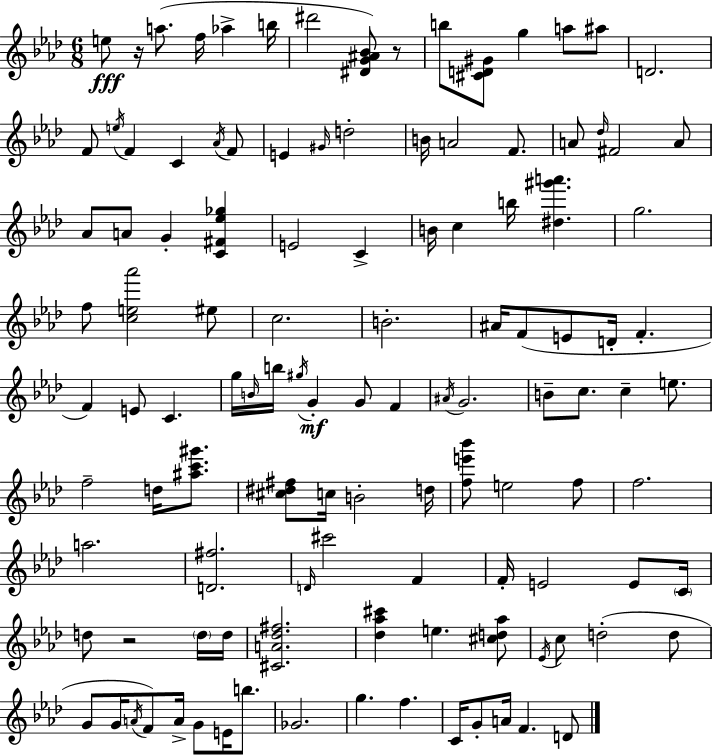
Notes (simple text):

E5/e R/s A5/e. F5/s Ab5/q B5/s D#6/h [D#4,G4,A#4,Bb4]/e R/e B5/e [C#4,D4,G#4]/e G5/q A5/e A#5/e D4/h. F4/e {E5/s} F4/q C4/q {Ab4/s} F4/e E4/q {G#4/s} D5/h B4/s A4/h F4/e. A4/e {Db5/s} F#4/h A4/e Ab4/e A4/e G4/q [C4,F#4,Eb5,Gb5]/q E4/h C4/q B4/s C5/q B5/s [D#5,G#6,A6]/q. G5/h. F5/e [C5,E5,Ab6]/h E#5/e C5/h. B4/h. A#4/s F4/e E4/e D4/s F4/q. F4/q E4/e C4/q. G5/s {B4/s} B5/s {G#5/s} G4/q G4/e F4/q {A#4/s} G4/h. B4/e C5/e. C5/q E5/e. F5/h D5/s [A#5,C6,G#6]/e. [C#5,D#5,F#5]/e C5/s B4/h D5/s [F5,E6,Bb6]/e E5/h F5/e F5/h. A5/h. [D4,F#5]/h. {D4/s} C#6/h F4/q F4/s E4/h E4/e C4/s D5/e R/h D5/s D5/s [C#4,A4,Db5,F#5]/h. [Db5,Ab5,C#6]/q E5/q. [C#5,D5,Ab5]/e {Eb4/s} C5/e D5/h D5/e G4/e G4/s {A4/s} F4/e A4/s G4/e E4/s B5/e. Gb4/h. G5/q. F5/q. C4/s G4/e A4/s F4/q. D4/e